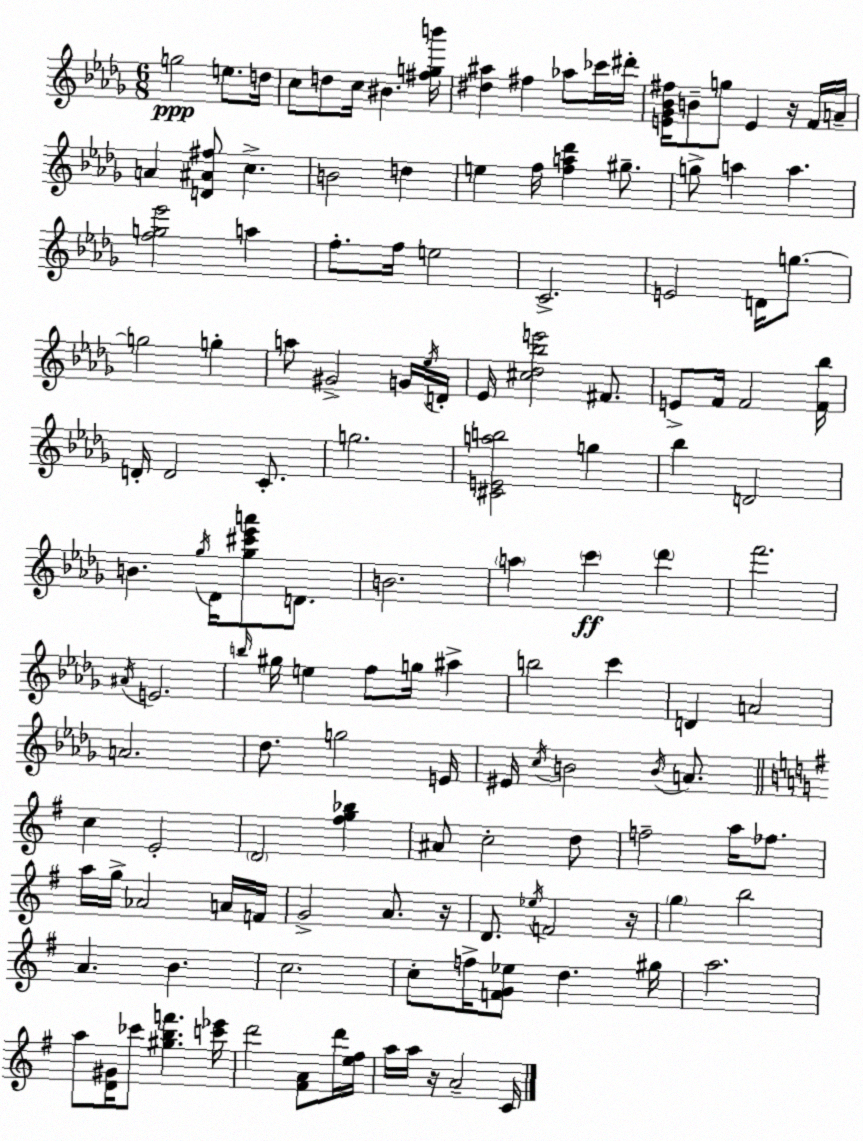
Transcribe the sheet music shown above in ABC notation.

X:1
T:
M:6/8
L:1/8
K:Bbm
!ppp!=g4 =e3/2 =d/2 | c =d c/2 ^B3 [^f=g=b']/2 | [^d^a]2 ^f2 _a _c'/2 .^d'/2 | [=EGB^f]/2 !tenuto!=B =g =E2 z/2 =F/2 !tenuto!=A/2 |
=A2 [=D^A^f] !accent!c3 | =B4 =d2 | =e2 f/2 [f=ad']2 !tenuto!^g3/2 | !accent!=g =a2 =a3 |
[f=ge']4 =a2 | .f3/2 f/2 =e4 | !accent!C6 | =E4 =D/2 =g3/2- |
=g4 .=g2 | =a !accent!^G4 =G/2 {/e/2} .=D/2 | E/2 [^cdb=e']4 ^F3/2 | !accent!=E F/2 F4 [Fb]/2 |
.=D/2 =D4 .C3/2 | =g6 | [^C=E=a=b]4 =g2 | b2 =D4 |
=B3 {/g/2} D/2 [g^c'e'=a'] =D3/2 | =B6 | =a2 !ff!c'2 d'2 | f'6 |
{/^A/2} =E6 | {=b/2} ^g/2 =e2 f =g/2 !accent!^a2 | =b4 c'2 | =D2 =A4 |
=A6 | d3/2 =g4 =E/2 | ^E/2 {/c/2} =B4 {/=B/2} =A3/2 ||
K:Em
c2 .E4 | D4 [fg_b]2 | ^A .c4 d | !tenuto!=f4 a/2 _f3/2 |
a/2 !accent!g/2 _A4 =A/2 =F/2 | !accent!G4 A3/2 z/2 | D3/2 {/_e/2} =F4 z/2 | g2 b4 |
A3 B3 | c6 | .c !accent!=f/2 [=FG_e] d3 ^g/2 | a6 |
a [D^G]/2 _c' [^gb=f']3 [=c'_e']/2 | d'4 [FA] d'/2 [ef]/2 | a/2 a/2 z/2 !tenuto!A4 C/2 |]